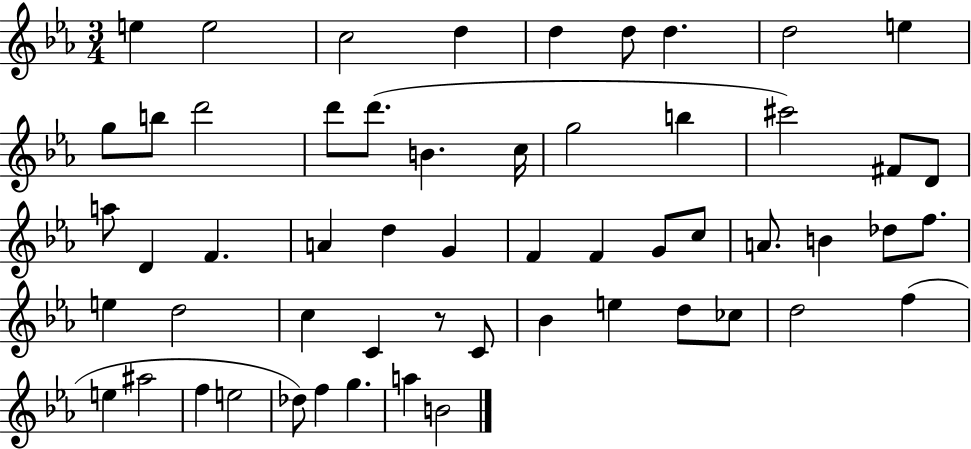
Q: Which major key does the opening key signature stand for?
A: Eb major